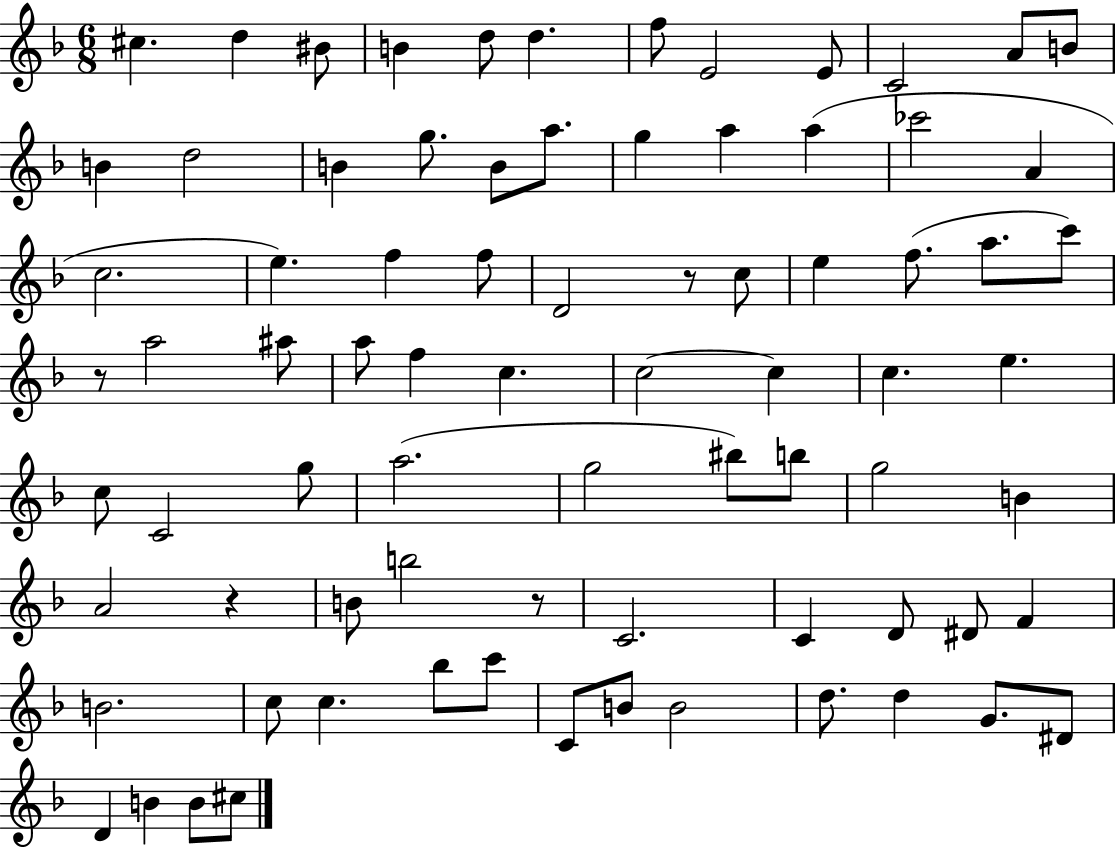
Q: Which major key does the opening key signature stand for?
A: F major